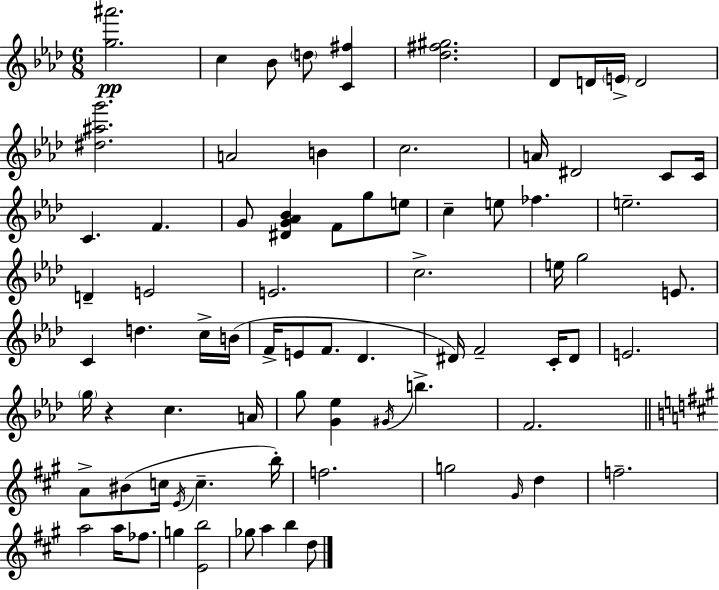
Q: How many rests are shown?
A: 1